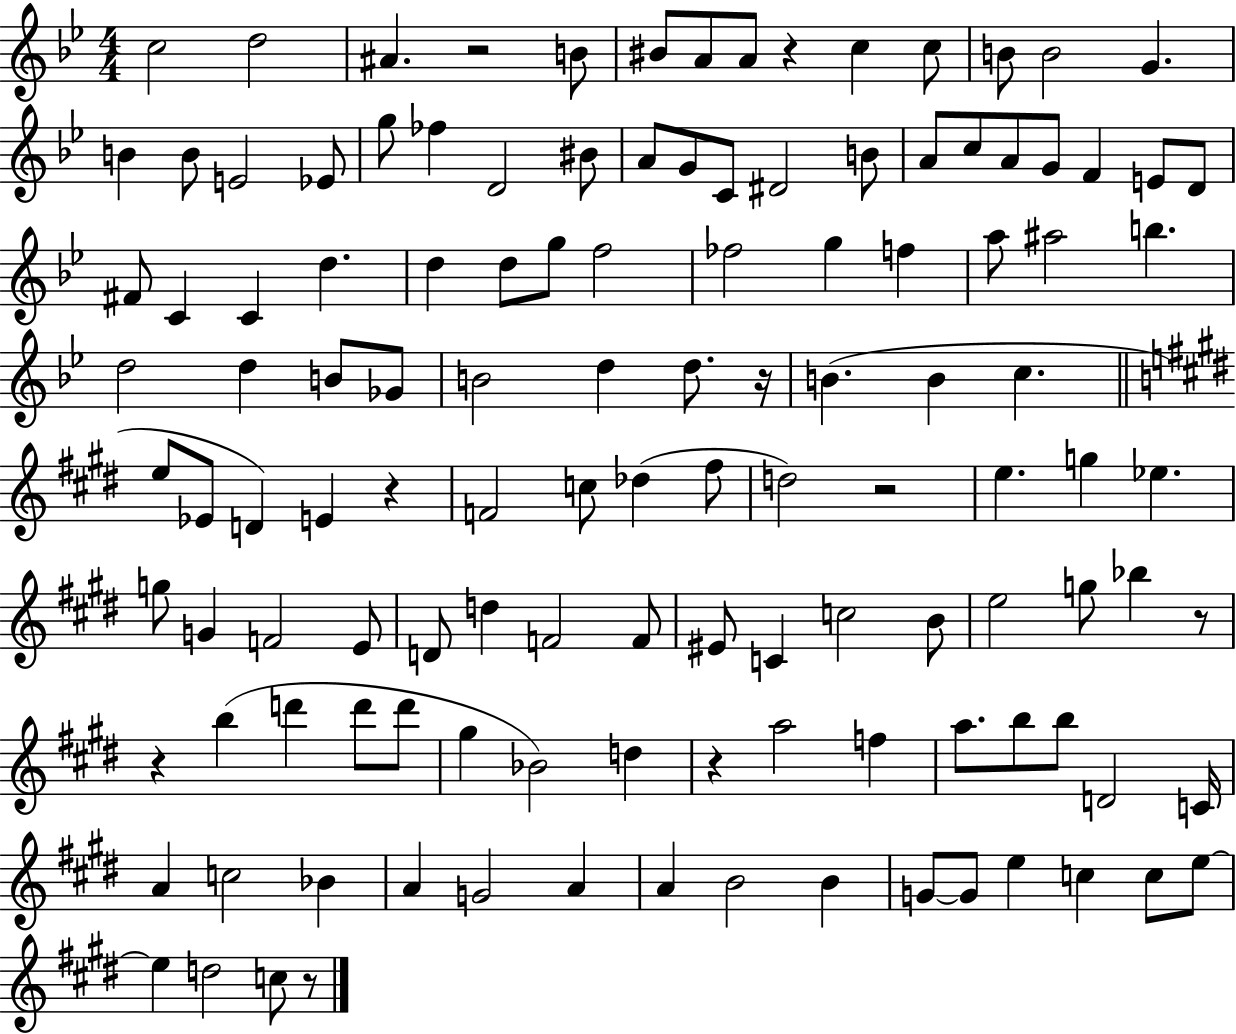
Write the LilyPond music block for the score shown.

{
  \clef treble
  \numericTimeSignature
  \time 4/4
  \key bes \major
  c''2 d''2 | ais'4. r2 b'8 | bis'8 a'8 a'8 r4 c''4 c''8 | b'8 b'2 g'4. | \break b'4 b'8 e'2 ees'8 | g''8 fes''4 d'2 bis'8 | a'8 g'8 c'8 dis'2 b'8 | a'8 c''8 a'8 g'8 f'4 e'8 d'8 | \break fis'8 c'4 c'4 d''4. | d''4 d''8 g''8 f''2 | fes''2 g''4 f''4 | a''8 ais''2 b''4. | \break d''2 d''4 b'8 ges'8 | b'2 d''4 d''8. r16 | b'4.( b'4 c''4. | \bar "||" \break \key e \major e''8 ees'8 d'4) e'4 r4 | f'2 c''8 des''4( fis''8 | d''2) r2 | e''4. g''4 ees''4. | \break g''8 g'4 f'2 e'8 | d'8 d''4 f'2 f'8 | eis'8 c'4 c''2 b'8 | e''2 g''8 bes''4 r8 | \break r4 b''4( d'''4 d'''8 d'''8 | gis''4 bes'2) d''4 | r4 a''2 f''4 | a''8. b''8 b''8 d'2 c'16 | \break a'4 c''2 bes'4 | a'4 g'2 a'4 | a'4 b'2 b'4 | g'8~ g'8 e''4 c''4 c''8 e''8~ | \break e''4 d''2 c''8 r8 | \bar "|."
}